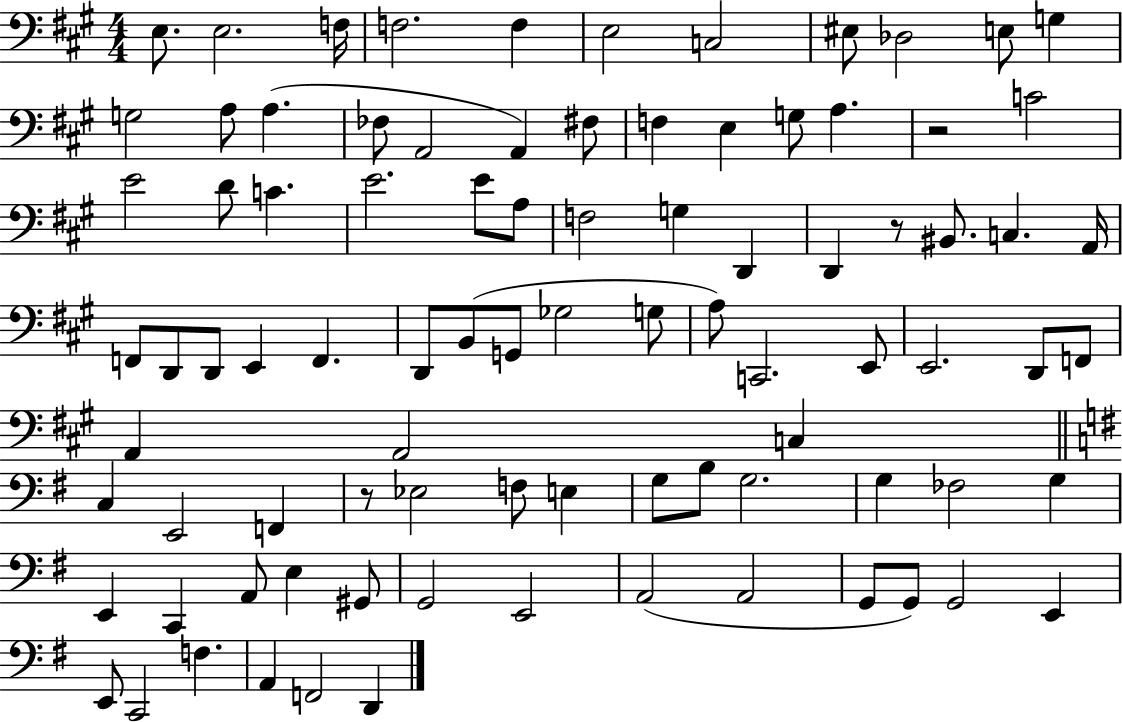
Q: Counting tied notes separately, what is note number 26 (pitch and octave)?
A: C4